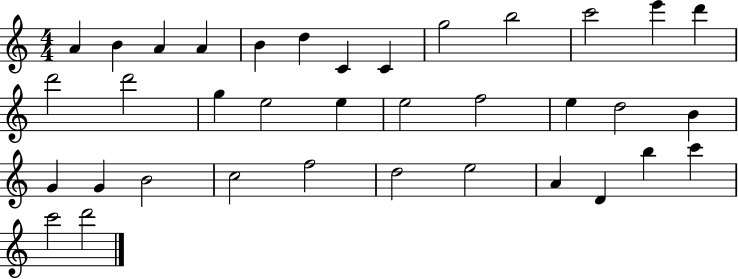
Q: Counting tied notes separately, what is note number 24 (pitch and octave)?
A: G4